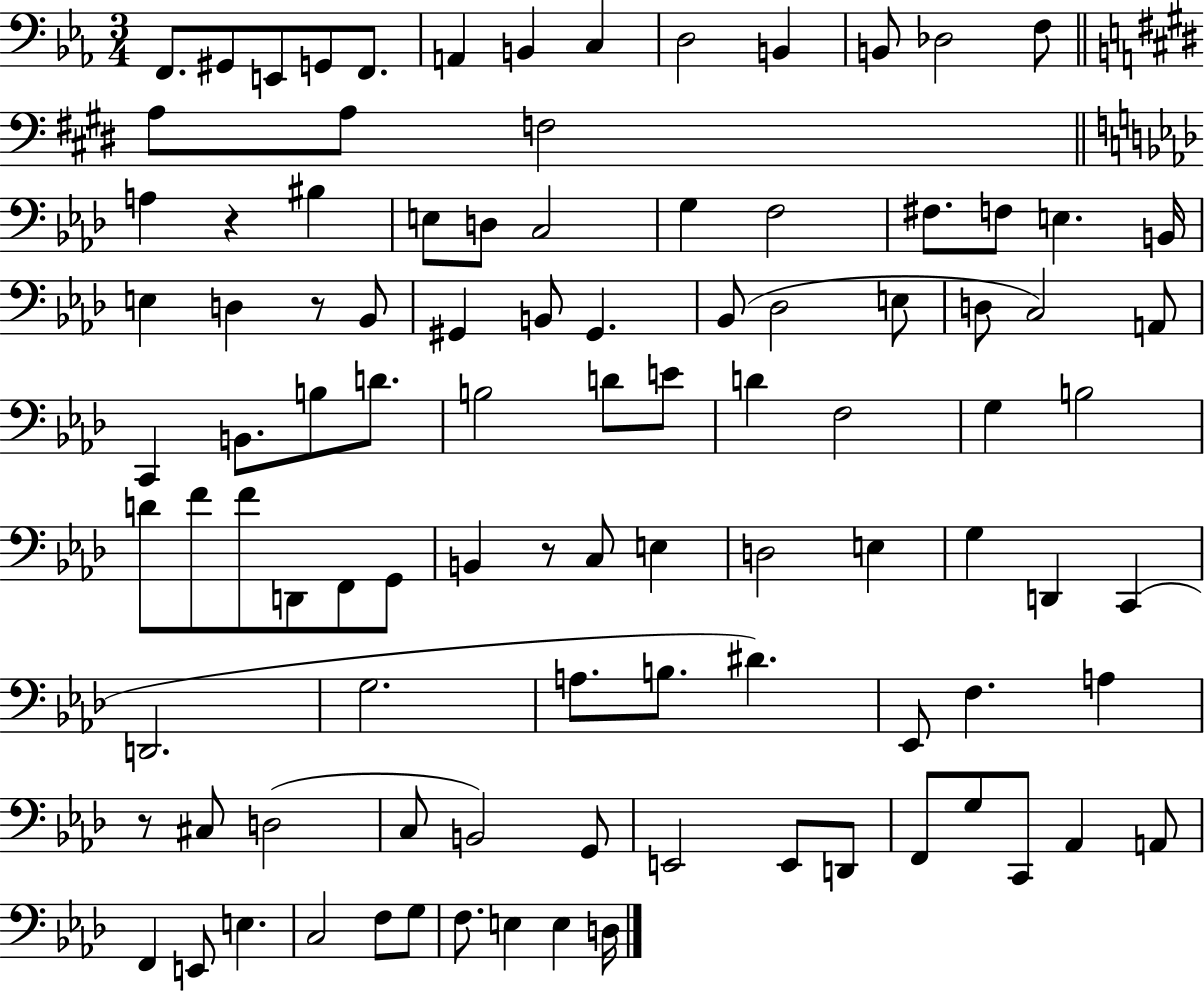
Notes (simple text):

F2/e. G#2/e E2/e G2/e F2/e. A2/q B2/q C3/q D3/h B2/q B2/e Db3/h F3/e A3/e A3/e F3/h A3/q R/q B#3/q E3/e D3/e C3/h G3/q F3/h F#3/e. F3/e E3/q. B2/s E3/q D3/q R/e Bb2/e G#2/q B2/e G#2/q. Bb2/e Db3/h E3/e D3/e C3/h A2/e C2/q B2/e. B3/e D4/e. B3/h D4/e E4/e D4/q F3/h G3/q B3/h D4/e F4/e F4/e D2/e F2/e G2/e B2/q R/e C3/e E3/q D3/h E3/q G3/q D2/q C2/q D2/h. G3/h. A3/e. B3/e. D#4/q. Eb2/e F3/q. A3/q R/e C#3/e D3/h C3/e B2/h G2/e E2/h E2/e D2/e F2/e G3/e C2/e Ab2/q A2/e F2/q E2/e E3/q. C3/h F3/e G3/e F3/e. E3/q E3/q D3/s